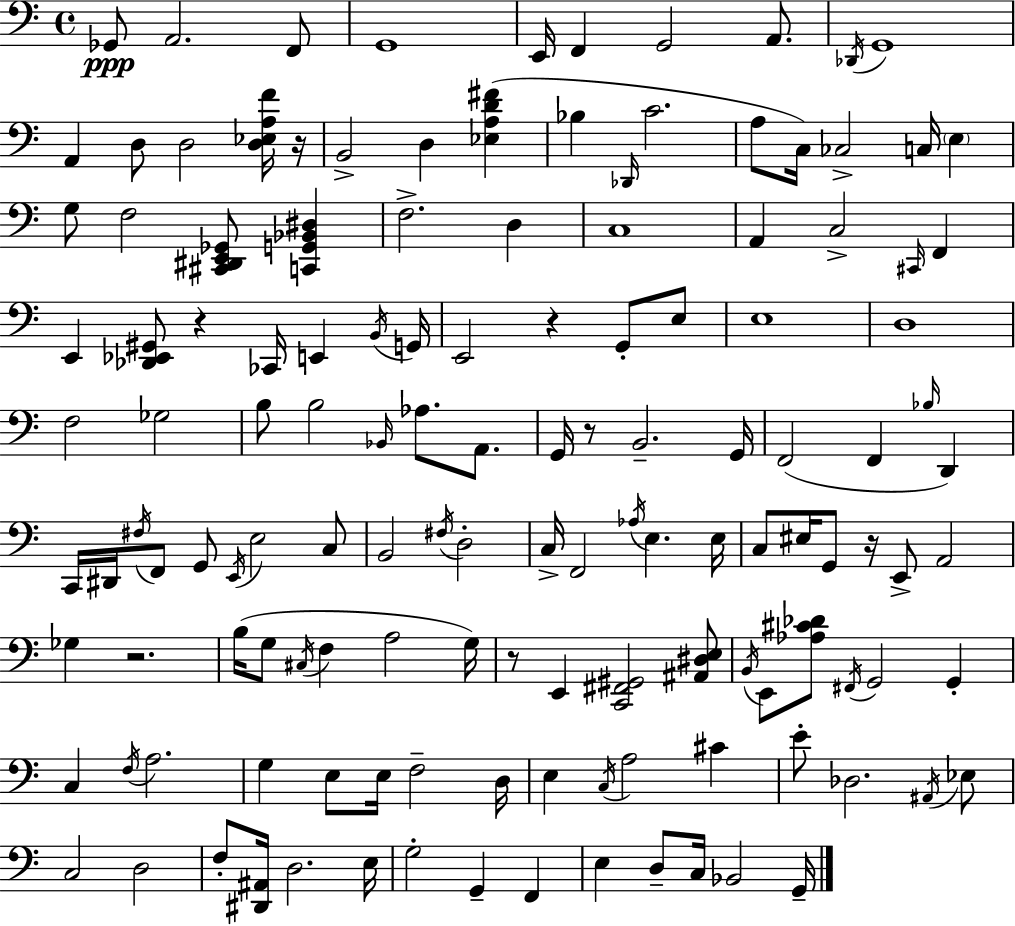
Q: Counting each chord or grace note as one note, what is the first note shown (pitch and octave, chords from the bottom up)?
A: Gb2